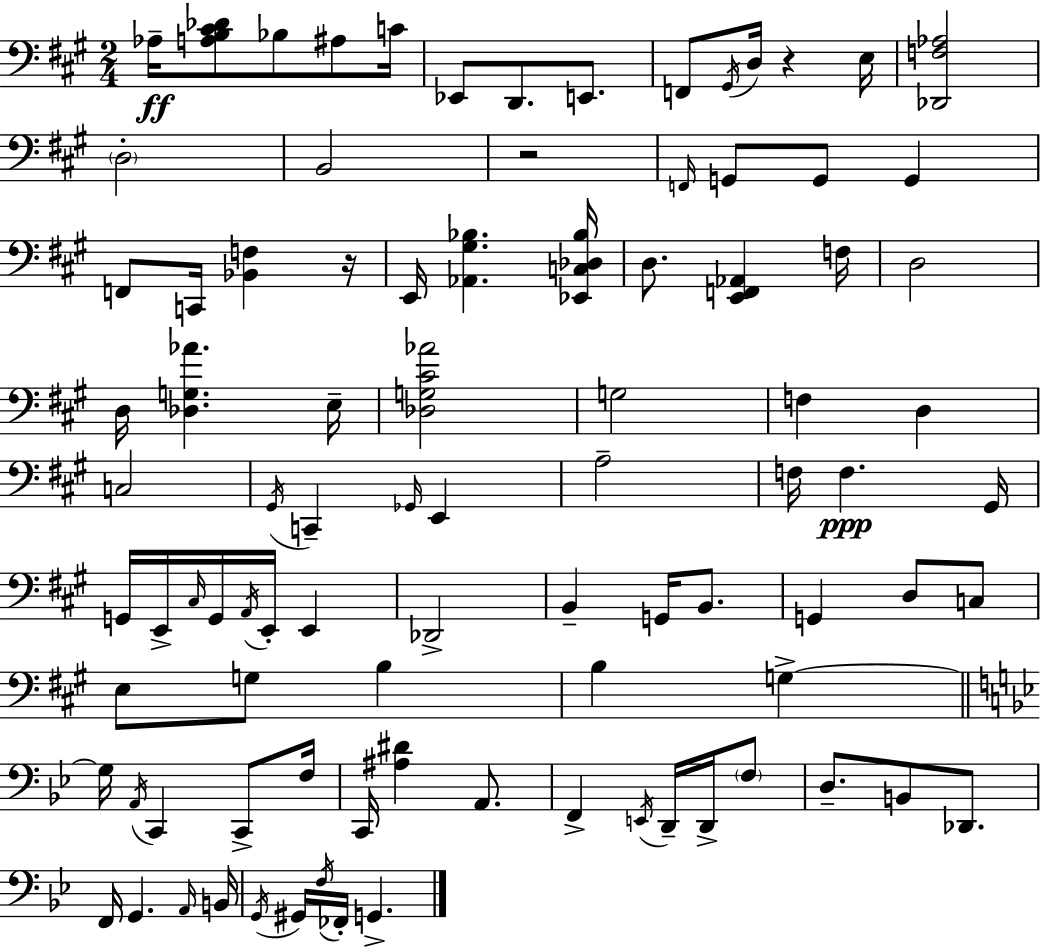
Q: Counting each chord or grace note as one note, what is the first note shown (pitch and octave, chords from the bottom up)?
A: Ab3